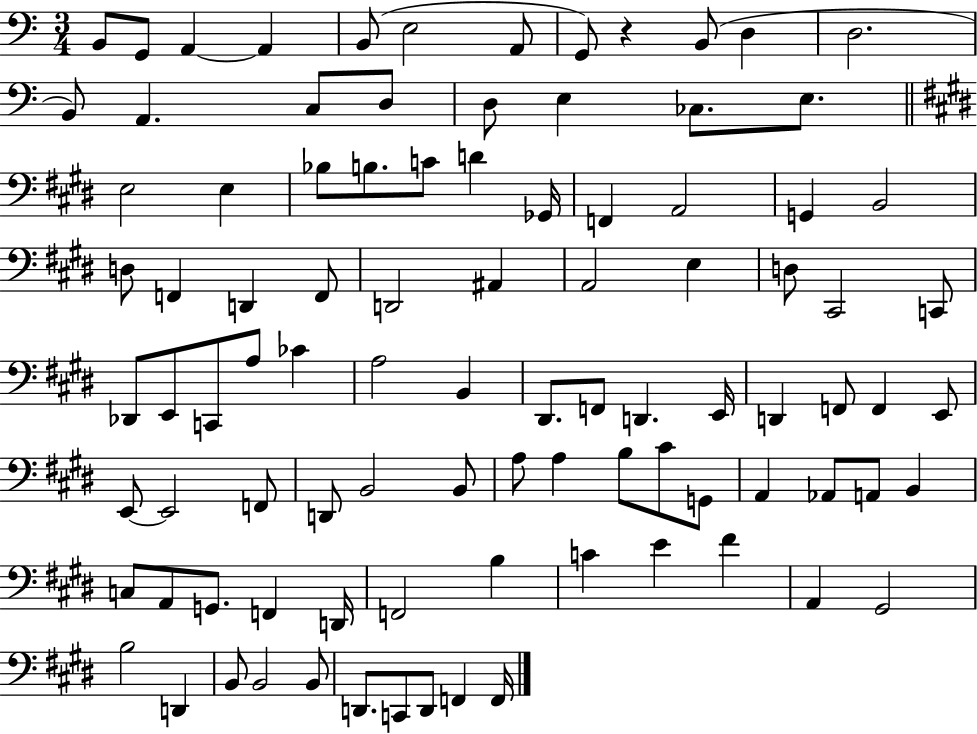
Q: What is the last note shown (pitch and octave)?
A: F2